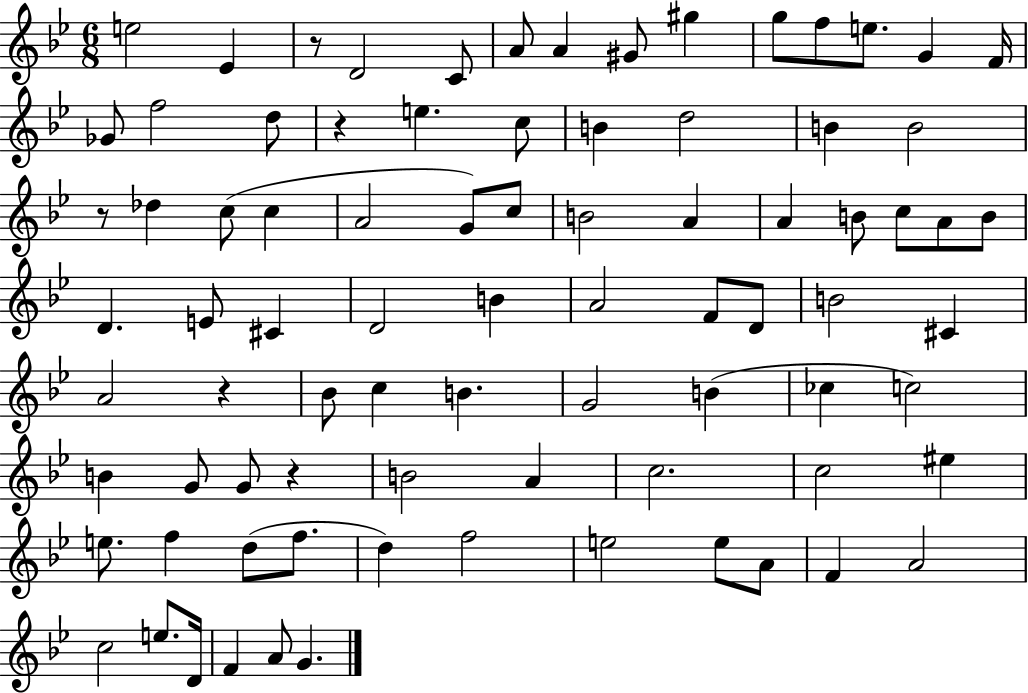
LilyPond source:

{
  \clef treble
  \numericTimeSignature
  \time 6/8
  \key bes \major
  e''2 ees'4 | r8 d'2 c'8 | a'8 a'4 gis'8 gis''4 | g''8 f''8 e''8. g'4 f'16 | \break ges'8 f''2 d''8 | r4 e''4. c''8 | b'4 d''2 | b'4 b'2 | \break r8 des''4 c''8( c''4 | a'2 g'8) c''8 | b'2 a'4 | a'4 b'8 c''8 a'8 b'8 | \break d'4. e'8 cis'4 | d'2 b'4 | a'2 f'8 d'8 | b'2 cis'4 | \break a'2 r4 | bes'8 c''4 b'4. | g'2 b'4( | ces''4 c''2) | \break b'4 g'8 g'8 r4 | b'2 a'4 | c''2. | c''2 eis''4 | \break e''8. f''4 d''8( f''8. | d''4) f''2 | e''2 e''8 a'8 | f'4 a'2 | \break c''2 e''8. d'16 | f'4 a'8 g'4. | \bar "|."
}